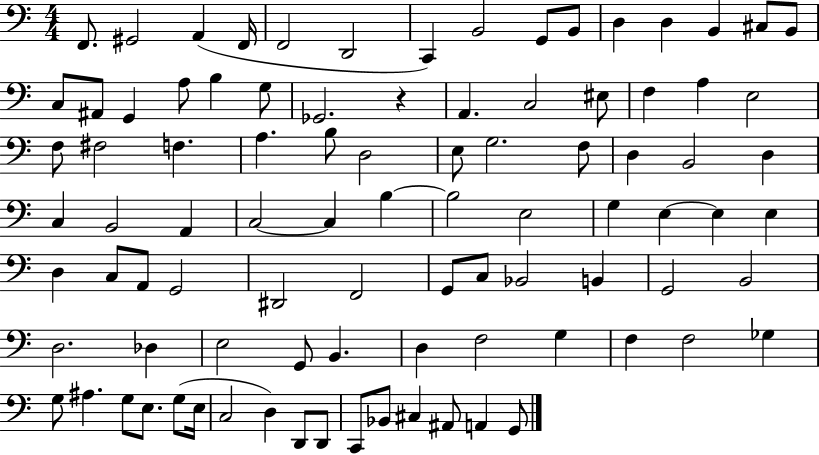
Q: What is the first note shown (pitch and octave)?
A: F2